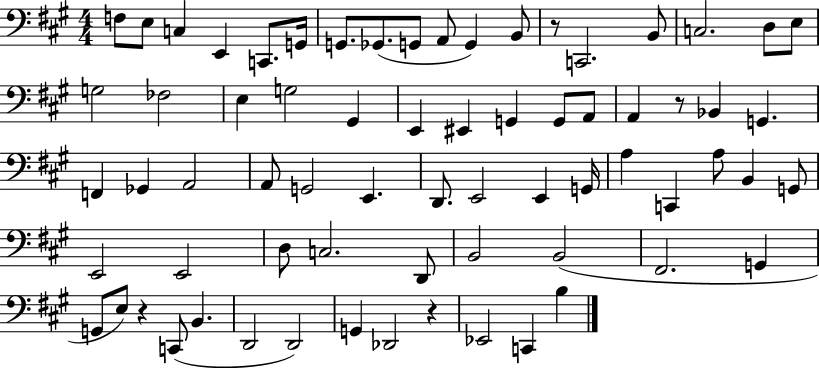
F3/e E3/e C3/q E2/q C2/e. G2/s G2/e. Gb2/e. G2/e A2/e G2/q B2/e R/e C2/h. B2/e C3/h. D3/e E3/e G3/h Fb3/h E3/q G3/h G#2/q E2/q E#2/q G2/q G2/e A2/e A2/q R/e Bb2/q G2/q. F2/q Gb2/q A2/h A2/e G2/h E2/q. D2/e. E2/h E2/q G2/s A3/q C2/q A3/e B2/q G2/e E2/h E2/h D3/e C3/h. D2/e B2/h B2/h F#2/h. G2/q G2/e E3/e R/q C2/e B2/q. D2/h D2/h G2/q Db2/h R/q Eb2/h C2/q B3/q